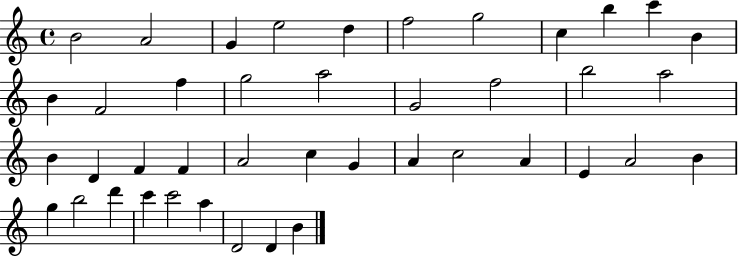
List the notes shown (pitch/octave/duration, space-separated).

B4/h A4/h G4/q E5/h D5/q F5/h G5/h C5/q B5/q C6/q B4/q B4/q F4/h F5/q G5/h A5/h G4/h F5/h B5/h A5/h B4/q D4/q F4/q F4/q A4/h C5/q G4/q A4/q C5/h A4/q E4/q A4/h B4/q G5/q B5/h D6/q C6/q C6/h A5/q D4/h D4/q B4/q